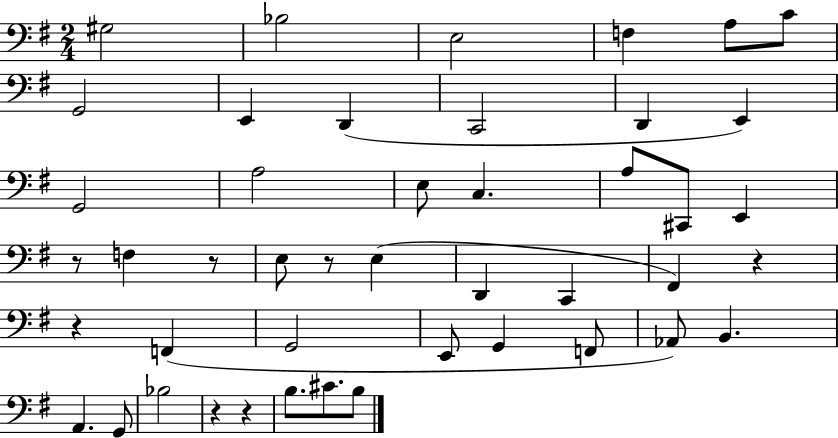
G#3/h Bb3/h E3/h F3/q A3/e C4/e G2/h E2/q D2/q C2/h D2/q E2/q G2/h A3/h E3/e C3/q. A3/e C#2/e E2/q R/e F3/q R/e E3/e R/e E3/q D2/q C2/q F#2/q R/q R/q F2/q G2/h E2/e G2/q F2/e Ab2/e B2/q. A2/q. G2/e Bb3/h R/q R/q B3/e. C#4/e. B3/e